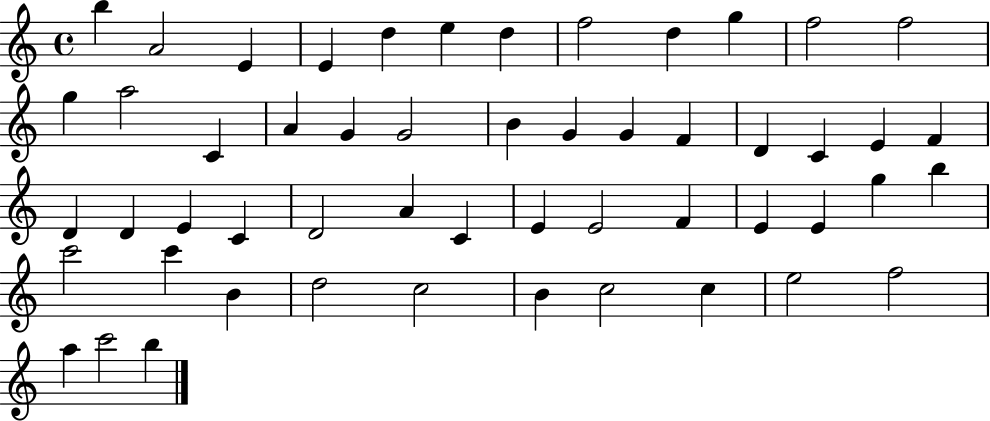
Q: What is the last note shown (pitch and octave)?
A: B5